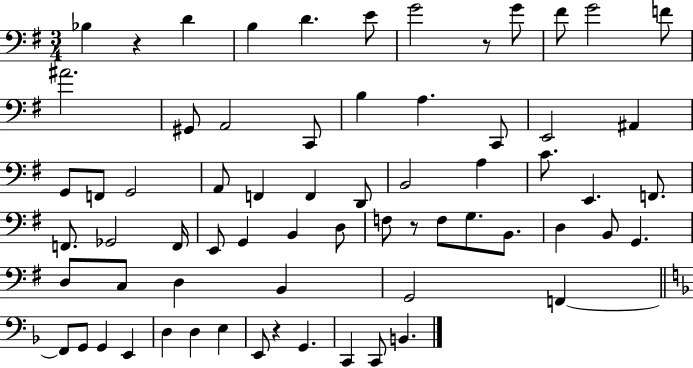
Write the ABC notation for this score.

X:1
T:
M:3/4
L:1/8
K:G clef=bass
_B,2 z2 D2 | B,2 D3 E | G4 z G | F G4 =F |
^A6 | ^G,, A,,4 C,, | B,2 A,3 C,, | E,,4 ^A,,2 |
G,, =F,, G,,4 | A,, =F,,2 =F,,2 D,, | B,,4 A,2 | C3/2 E,,3 =F,,3/2 |
=F,,3/2 _G,,4 =F,,/2 | E,, G,,2 B,,2 D, | =F, z =F, G,3/2 B,,3/2 | D,2 B,, G,,3 |
D, C, D,2 B,,2 | G,,4 =F,,2- ||
K:Dm clef=bass
F,, G,, G,,2 E,,2 | D,2 D,2 E,2 | E,, z2 G,,3 | C,,2 C,, =B,,3 |]